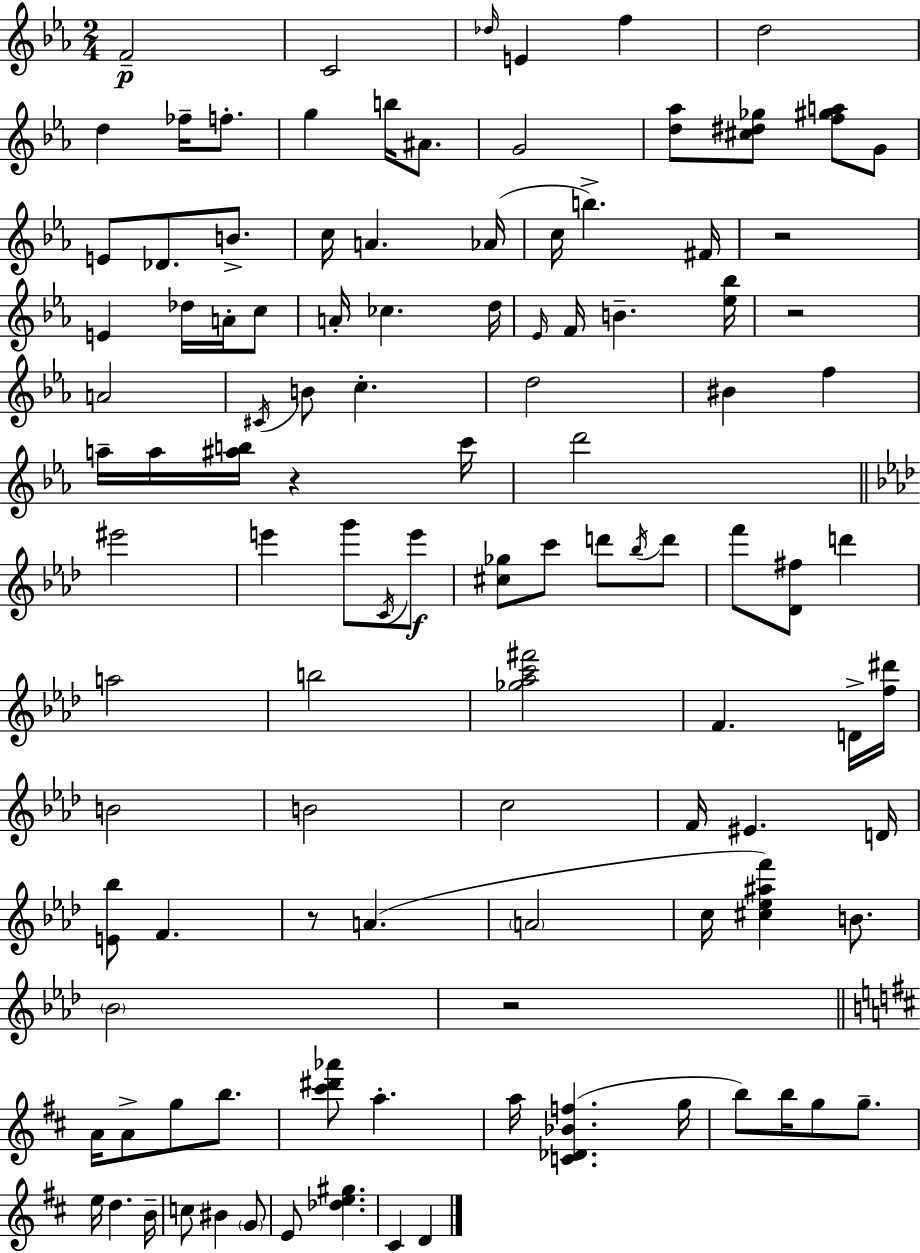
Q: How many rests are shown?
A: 5